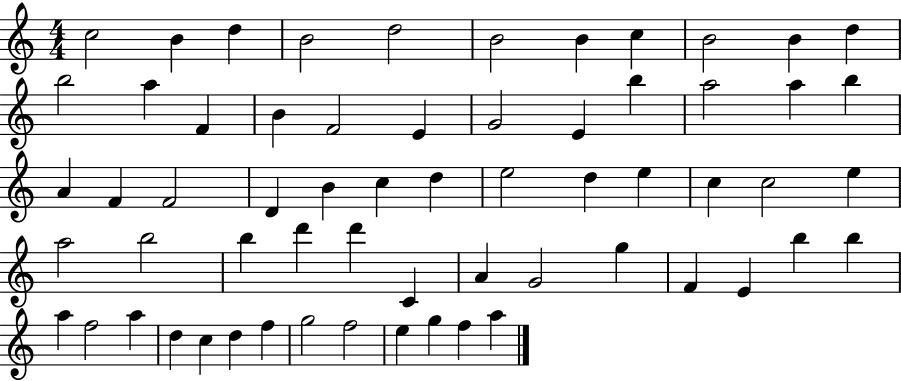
X:1
T:
M:4/4
L:1/8
K:C
c4 B2 d2 | B4 d4 | B4 B2 c2 | B4 B2 d2 |
b4 a2 F2 | B2 F4 E2 | G4 E2 b2 | a4 a2 b2 |
A2 F2 F4 | D2 B2 c2 d2 | e4 d2 e2 | c2 c4 e2 |
a4 b4 | b2 d'2 d'2 C2 | A2 G4 g2 | F2 E2 b2 b2 |
a2 f4 a2 | d2 c2 d2 f2 | g4 f4 | e2 g2 f2 a2 |]